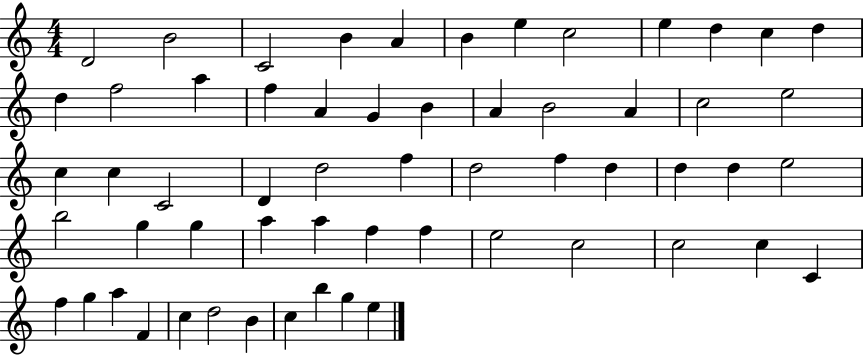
X:1
T:
M:4/4
L:1/8
K:C
D4 B4 | C4 B2 A2 | B2 e2 c4 | e2 d2 c2 d2 |
d2 f4 a2 | f2 A2 G2 B2 | A2 B4 A2 | c4 e4 |
c2 c2 C4 | D2 d4 f2 | d4 f2 d2 | d2 d2 e4 |
b4 g2 g2 | a2 a2 f2 f2 | e4 c4 | c4 c2 C2 |
f2 g2 a2 F2 | c2 d4 B2 | c2 b2 g2 e2 |]